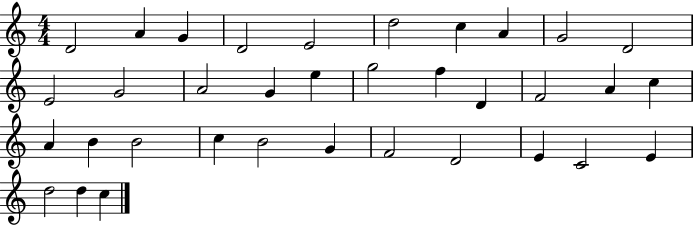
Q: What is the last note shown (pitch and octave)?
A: C5